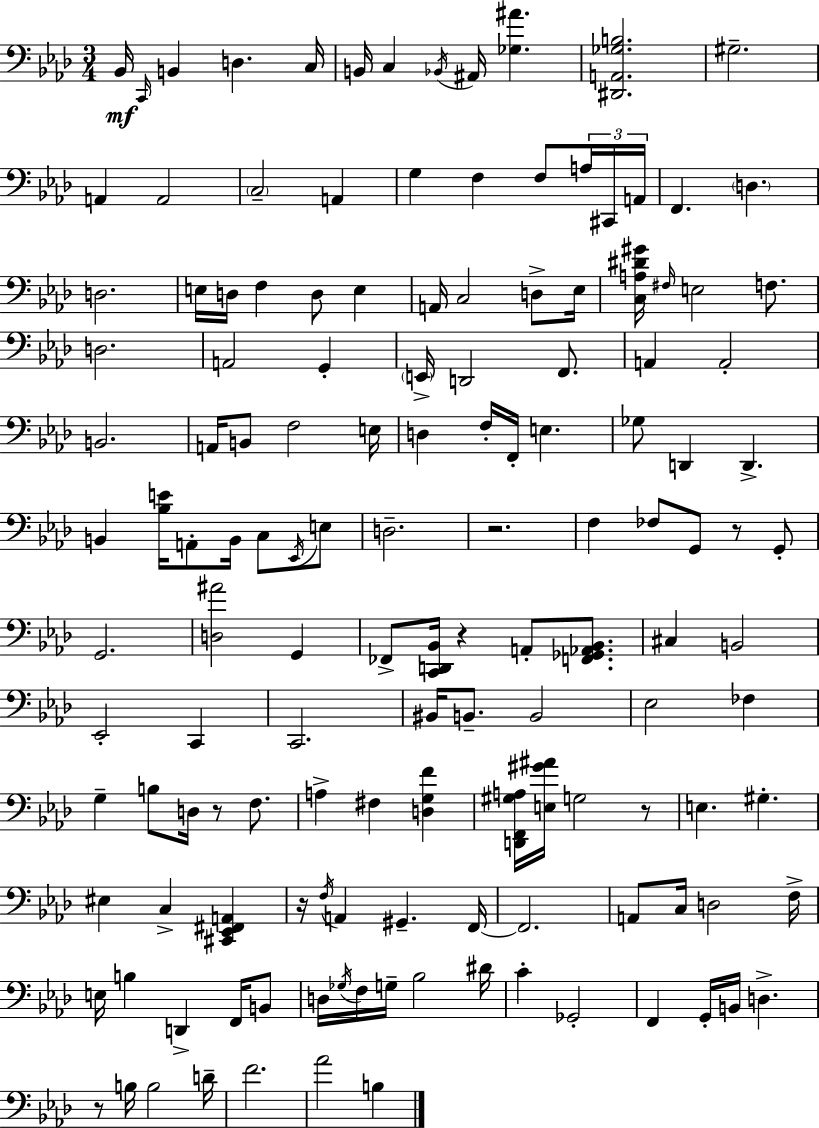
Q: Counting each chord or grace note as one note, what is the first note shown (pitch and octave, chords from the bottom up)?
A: Bb2